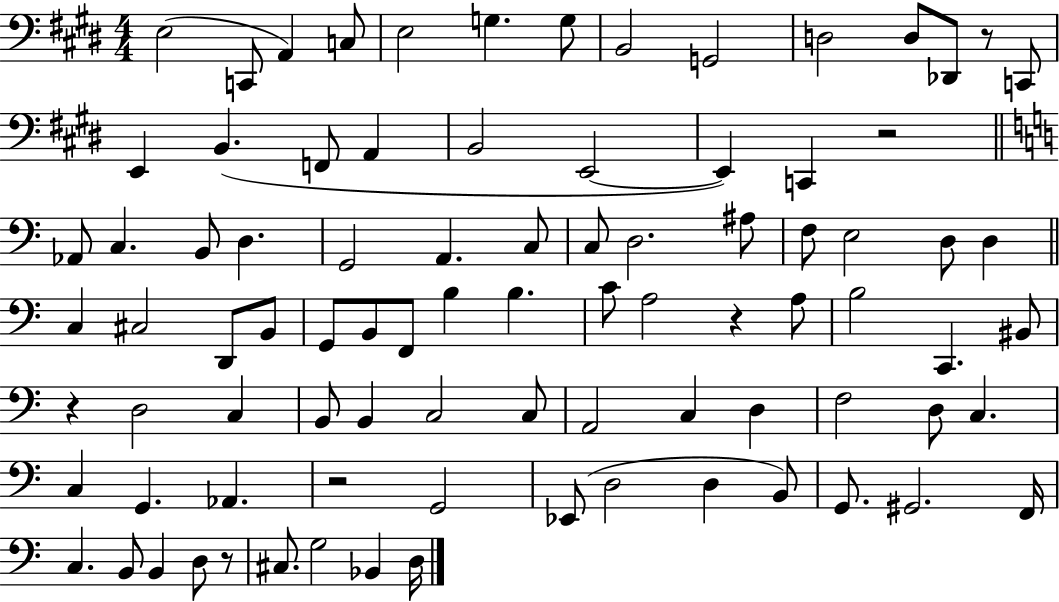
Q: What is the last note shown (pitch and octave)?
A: D3